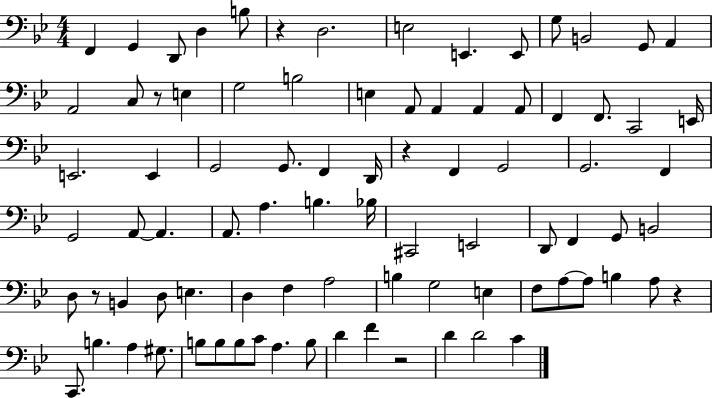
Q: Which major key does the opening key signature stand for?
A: Bb major